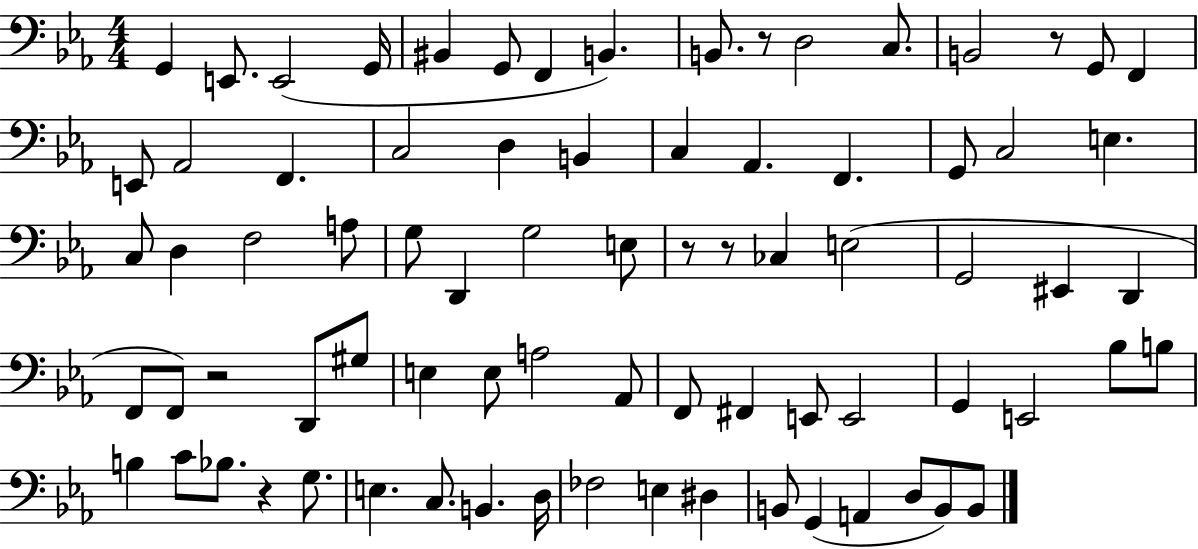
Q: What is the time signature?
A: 4/4